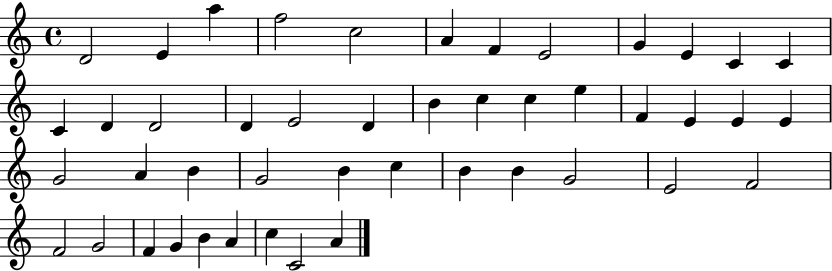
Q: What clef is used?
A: treble